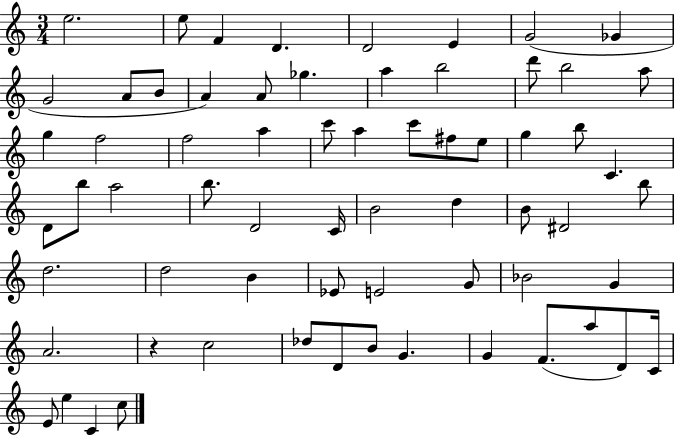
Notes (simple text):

E5/h. E5/e F4/q D4/q. D4/h E4/q G4/h Gb4/q G4/h A4/e B4/e A4/q A4/e Gb5/q. A5/q B5/h D6/e B5/h A5/e G5/q F5/h F5/h A5/q C6/e A5/q C6/e F#5/e E5/e G5/q B5/e C4/q. D4/e B5/e A5/h B5/e. D4/h C4/s B4/h D5/q B4/e D#4/h B5/e D5/h. D5/h B4/q Eb4/e E4/h G4/e Bb4/h G4/q A4/h. R/q C5/h Db5/e D4/e B4/e G4/q. G4/q F4/e. A5/e D4/e C4/s E4/e E5/q C4/q C5/e